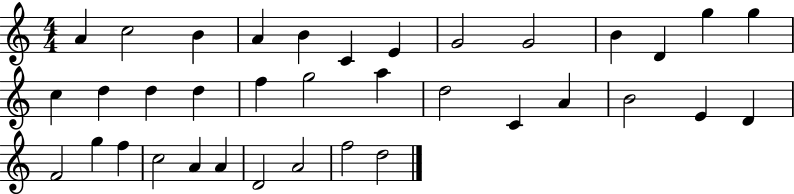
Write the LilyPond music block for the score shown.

{
  \clef treble
  \numericTimeSignature
  \time 4/4
  \key c \major
  a'4 c''2 b'4 | a'4 b'4 c'4 e'4 | g'2 g'2 | b'4 d'4 g''4 g''4 | \break c''4 d''4 d''4 d''4 | f''4 g''2 a''4 | d''2 c'4 a'4 | b'2 e'4 d'4 | \break f'2 g''4 f''4 | c''2 a'4 a'4 | d'2 a'2 | f''2 d''2 | \break \bar "|."
}